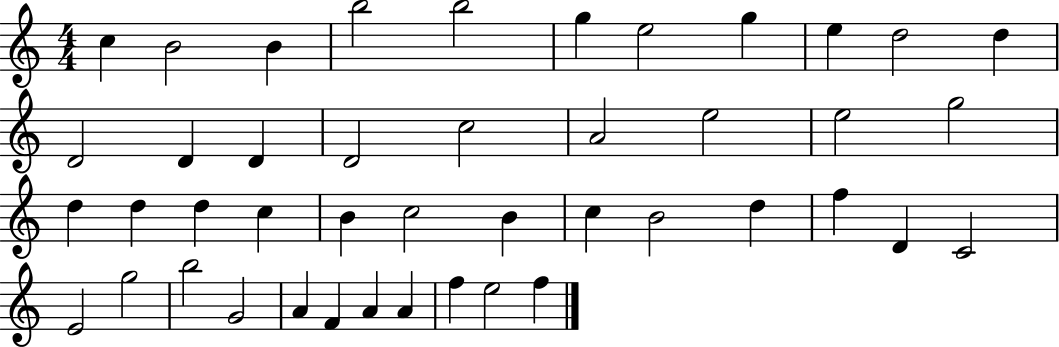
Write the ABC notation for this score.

X:1
T:
M:4/4
L:1/8
K:C
c2 B4 B2 | b4 b4 | g2 e4 g2 | e2 d4 d2 |
D4 D2 D2 | D4 c4 | A4 e4 | e4 g4 |
d2 d2 d2 c2 | B2 c4 B2 | c2 B4 d2 | f2 D2 C4 |
E4 g4 | b4 G4 | A2 F2 A2 A2 | f2 e4 f2 |]